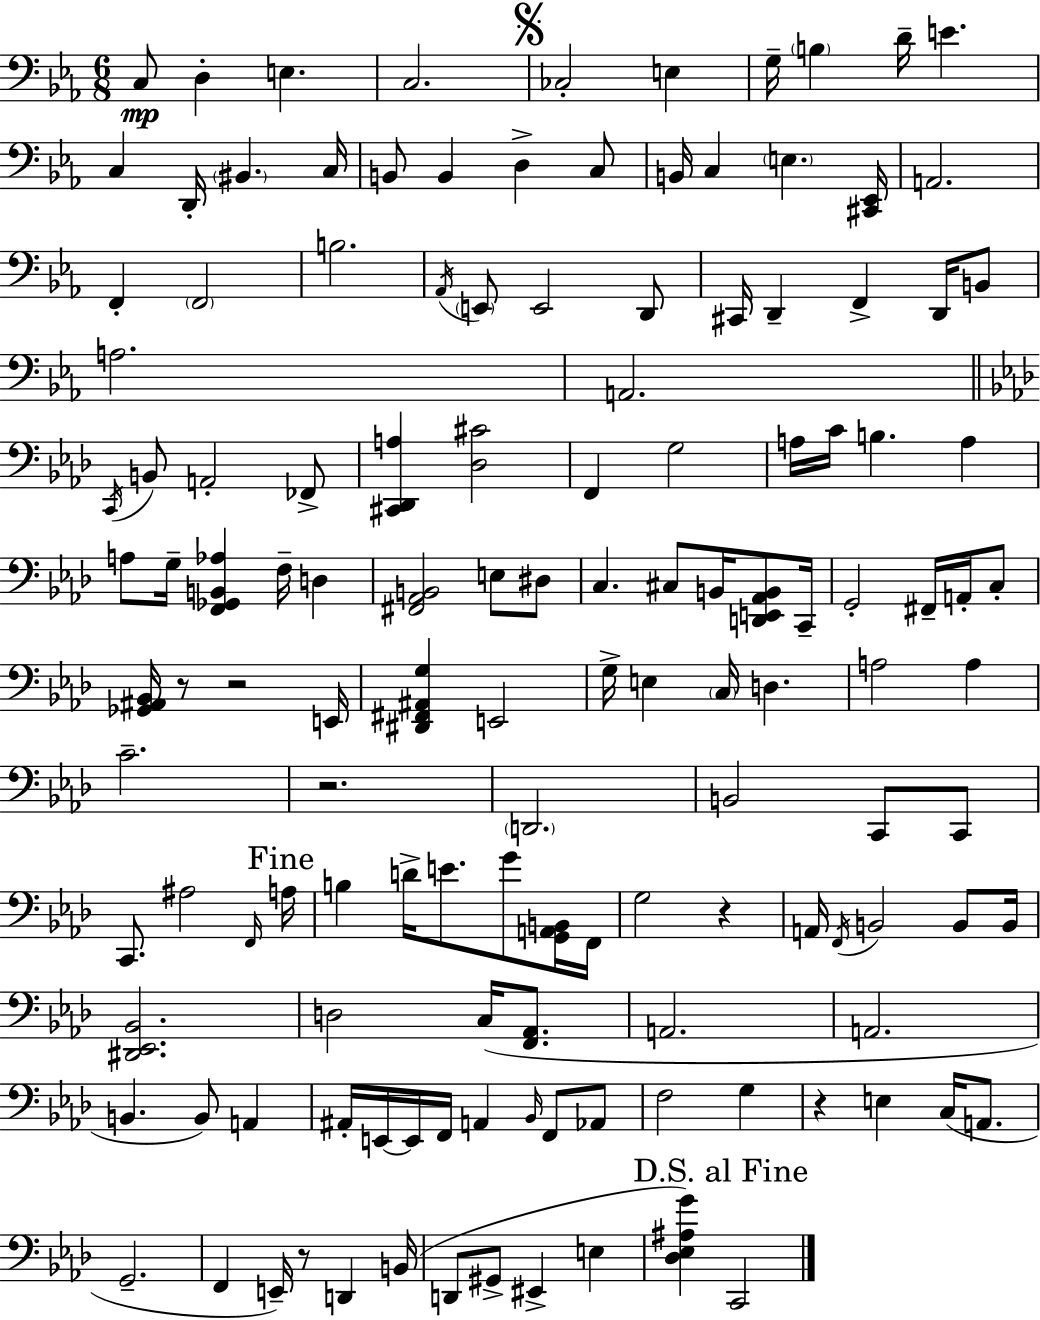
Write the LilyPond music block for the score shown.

{
  \clef bass
  \numericTimeSignature
  \time 6/8
  \key ees \major
  c8\mp d4-. e4. | c2. | \mark \markup { \musicglyph "scripts.segno" } ces2-. e4 | g16-- \parenthesize b4 d'16-- e'4. | \break c4 d,16-. \parenthesize bis,4. c16 | b,8 b,4 d4-> c8 | b,16 c4 \parenthesize e4. <cis, ees,>16 | a,2. | \break f,4-. \parenthesize f,2 | b2. | \acciaccatura { aes,16 } \parenthesize e,8 e,2 d,8 | cis,16 d,4-- f,4-> d,16 b,8 | \break a2. | a,2. | \bar "||" \break \key f \minor \acciaccatura { c,16 } b,8 a,2-. fes,8-> | <cis, des, a>4 <des cis'>2 | f,4 g2 | a16 c'16 b4. a4 | \break a8 g16-- <f, ges, b, aes>4 f16-- d4 | <fis, aes, b,>2 e8 dis8 | c4. cis8 b,16 <d, e, aes, b,>8 c,16-- | g,2-. fis,16-- a,16-. c8-. | \break <ges, ais, bes,>16 r8 r2 e,16 | <dis, fis, ais, g>4 e,2 | g16-> e4 \parenthesize c16 d4. | a2 a4 | \break c'2.-- | r2. | \parenthesize d,2. | b,2 c,8 c,8 | \break c,8. ais2 \grace { f,16 } a16 | \once \override Score.RehearsalMark.break-visibility = #begin-of-line-invisible \once \override Score.RehearsalMark.self-alignment-X = #RIGHT \mark "Fine" b4 d'16-> e'8. g'8 <g, a, b,>16 f,16 | g2 r4 | a,16 \acciaccatura { f,16 } b,2 b,8 b,16 | \break <dis, ees, bes,>2. | d2 c16( <f, aes,>8. | a,2. | a,2. | \break b,4. b,8) a,4 | ais,16-. e,16~ e,16 f,16 a,4 \grace { bes,16 } f,8 aes,8 | f2 g4 | r4 e4 c16( a,8. | \break g,2.-- | f,4 e,16--) r8 d,4 b,16( | d,8 gis,8-> eis,4-> e4 | <des ees ais g'>4) c,2 | \break \once \override Score.RehearsalMark.break-visibility = #begin-of-line-invisible \once \override Score.RehearsalMark.self-alignment-X = #RIGHT \mark "D.S. al Fine" \bar "|."
}